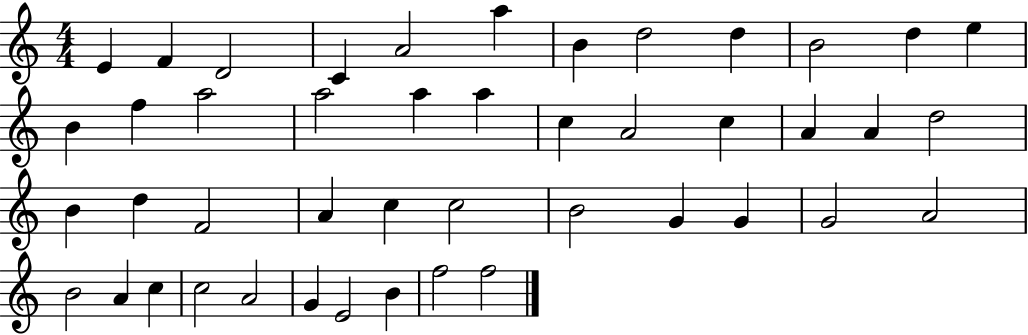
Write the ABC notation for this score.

X:1
T:
M:4/4
L:1/8
K:C
E2 F2 D4 | C2 A4 a2 | B2 d4 d2 | B4 d2 e2 |
B2 f2 a4 | a4 a2 a2 | c2 A4 c2 | A2 A2 d4 |
B2 d2 F4 | A2 c2 c4 | B4 G2 G2 | G4 A4 |
B4 A2 c2 | c4 A4 | G2 E4 B2 | f4 f4 |]